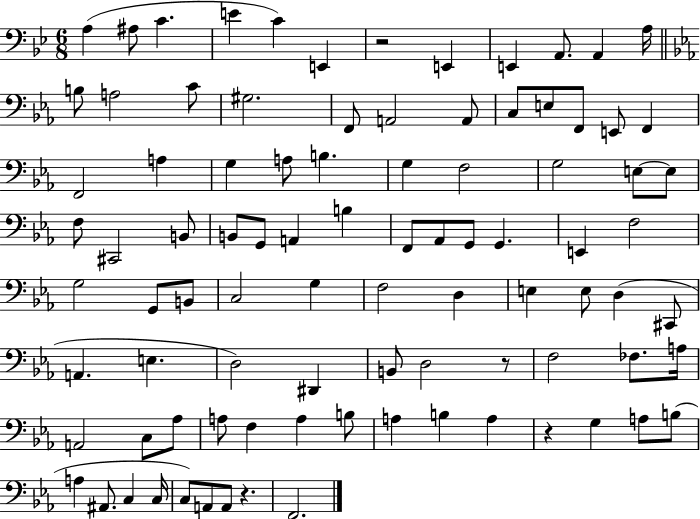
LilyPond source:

{
  \clef bass
  \numericTimeSignature
  \time 6/8
  \key bes \major
  a4( ais8 c'4. | e'4 c'4) e,4 | r2 e,4 | e,4 a,8. a,4 a16 | \break \bar "||" \break \key ees \major b8 a2 c'8 | gis2. | f,8 a,2 a,8 | c8 e8 f,8 e,8 f,4 | \break f,2 a4 | g4 a8 b4. | g4 f2 | g2 e8~ e8 | \break f8 cis,2 b,8 | b,8 g,8 a,4 b4 | f,8 aes,8 g,8 g,4. | e,4 f2 | \break g2 g,8 b,8 | c2 g4 | f2 d4 | e4 e8 d4( cis,8 | \break a,4. e4. | d2) dis,4 | b,8 d2 r8 | f2 fes8. a16 | \break a,2 c8 aes8 | a8 f4 a4 b8 | a4 b4 a4 | r4 g4 a8 b8( | \break a4 ais,8. c4 c16 | c8) a,8 a,8 r4. | f,2. | \bar "|."
}